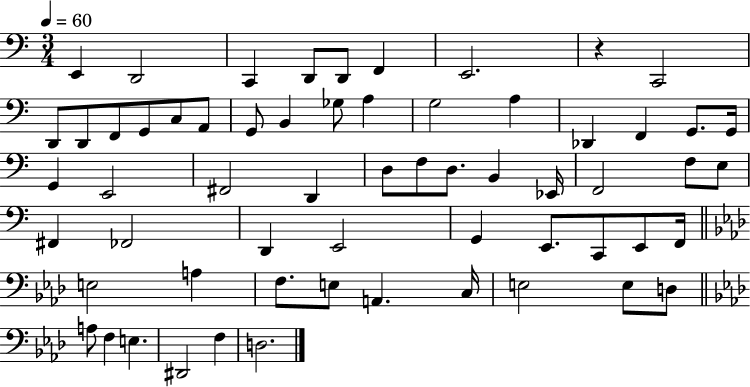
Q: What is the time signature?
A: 3/4